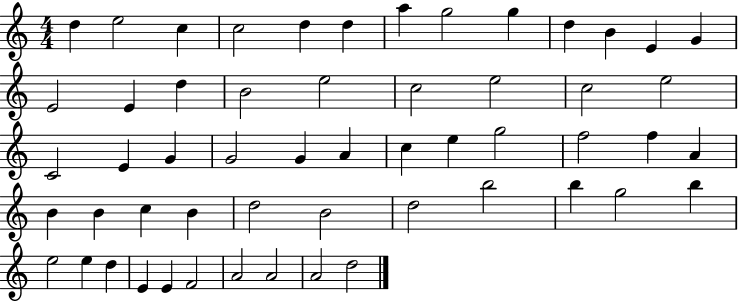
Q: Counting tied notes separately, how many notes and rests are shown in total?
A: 55